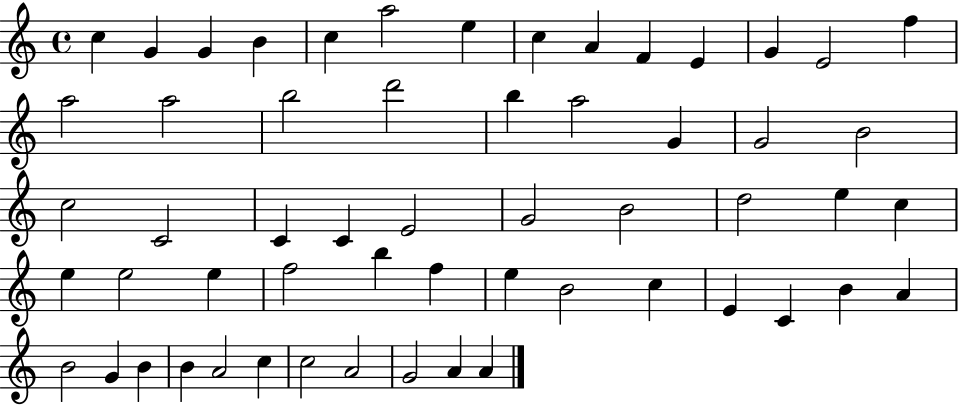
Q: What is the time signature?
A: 4/4